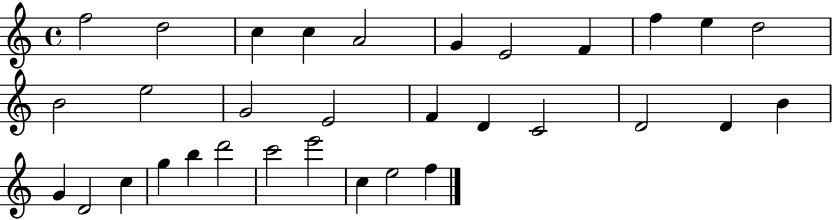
F5/h D5/h C5/q C5/q A4/h G4/q E4/h F4/q F5/q E5/q D5/h B4/h E5/h G4/h E4/h F4/q D4/q C4/h D4/h D4/q B4/q G4/q D4/h C5/q G5/q B5/q D6/h C6/h E6/h C5/q E5/h F5/q